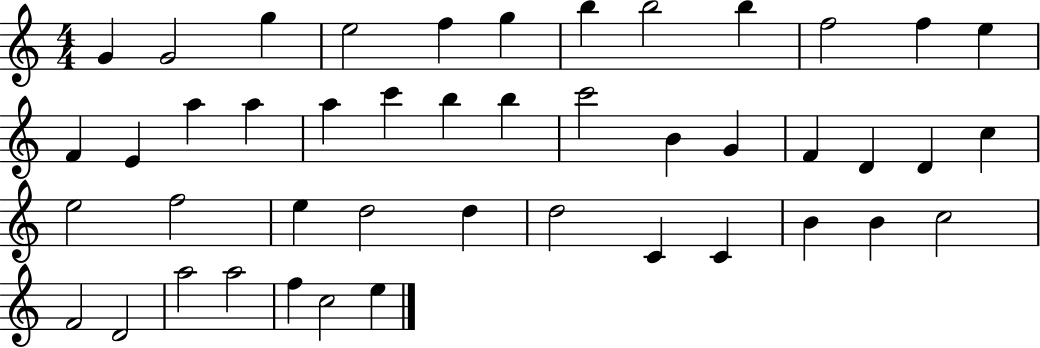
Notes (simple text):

G4/q G4/h G5/q E5/h F5/q G5/q B5/q B5/h B5/q F5/h F5/q E5/q F4/q E4/q A5/q A5/q A5/q C6/q B5/q B5/q C6/h B4/q G4/q F4/q D4/q D4/q C5/q E5/h F5/h E5/q D5/h D5/q D5/h C4/q C4/q B4/q B4/q C5/h F4/h D4/h A5/h A5/h F5/q C5/h E5/q